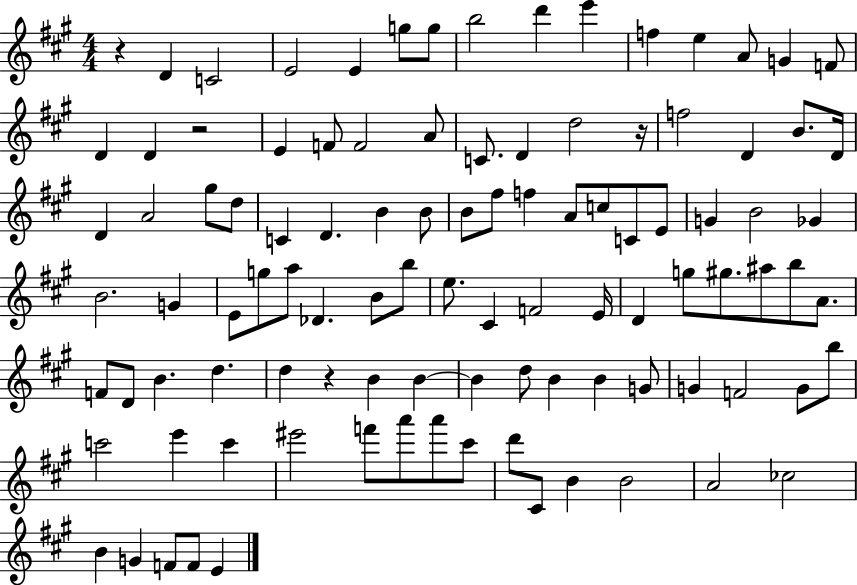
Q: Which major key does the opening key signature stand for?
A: A major